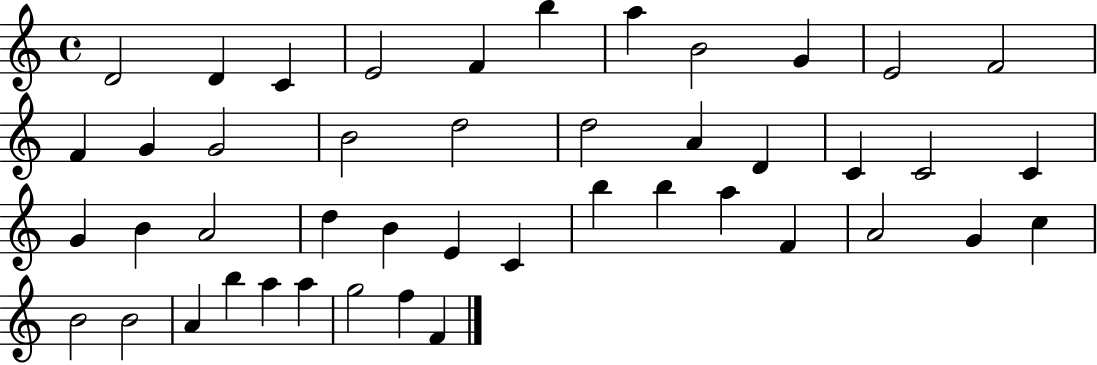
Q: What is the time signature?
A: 4/4